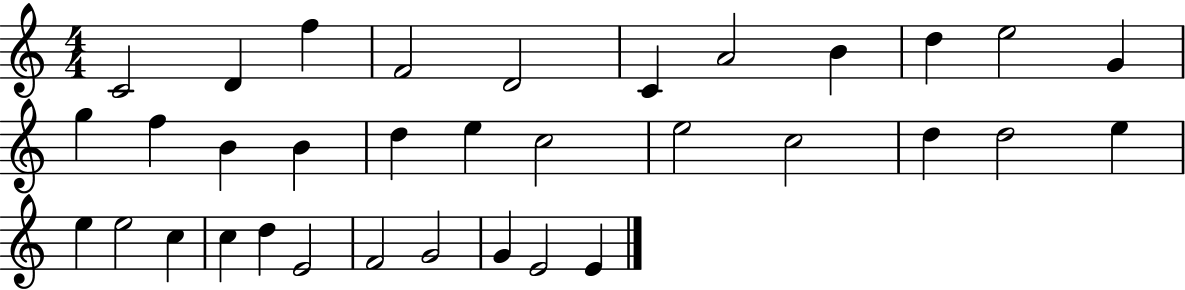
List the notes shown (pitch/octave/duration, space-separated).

C4/h D4/q F5/q F4/h D4/h C4/q A4/h B4/q D5/q E5/h G4/q G5/q F5/q B4/q B4/q D5/q E5/q C5/h E5/h C5/h D5/q D5/h E5/q E5/q E5/h C5/q C5/q D5/q E4/h F4/h G4/h G4/q E4/h E4/q